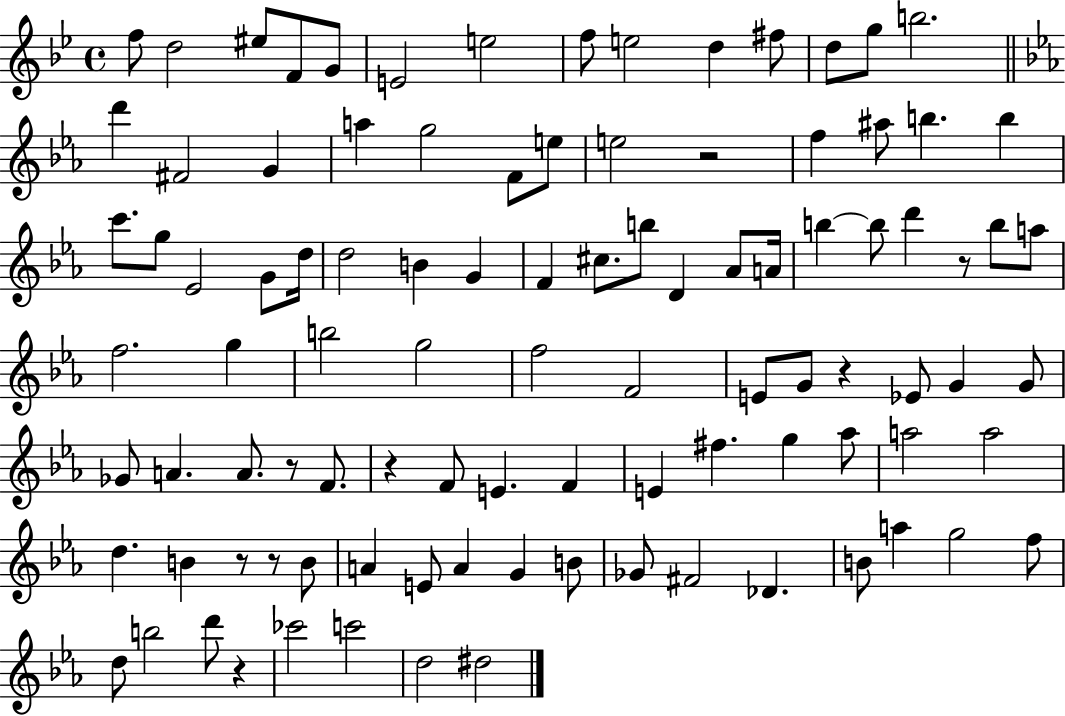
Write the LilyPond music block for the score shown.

{
  \clef treble
  \time 4/4
  \defaultTimeSignature
  \key bes \major
  f''8 d''2 eis''8 f'8 g'8 | e'2 e''2 | f''8 e''2 d''4 fis''8 | d''8 g''8 b''2. | \break \bar "||" \break \key c \minor d'''4 fis'2 g'4 | a''4 g''2 f'8 e''8 | e''2 r2 | f''4 ais''8 b''4. b''4 | \break c'''8. g''8 ees'2 g'8 d''16 | d''2 b'4 g'4 | f'4 cis''8. b''8 d'4 aes'8 a'16 | b''4~ b''8 d'''4 r8 b''8 a''8 | \break f''2. g''4 | b''2 g''2 | f''2 f'2 | e'8 g'8 r4 ees'8 g'4 g'8 | \break ges'8 a'4. a'8. r8 f'8. | r4 f'8 e'4. f'4 | e'4 fis''4. g''4 aes''8 | a''2 a''2 | \break d''4. b'4 r8 r8 b'8 | a'4 e'8 a'4 g'4 b'8 | ges'8 fis'2 des'4. | b'8 a''4 g''2 f''8 | \break d''8 b''2 d'''8 r4 | ces'''2 c'''2 | d''2 dis''2 | \bar "|."
}